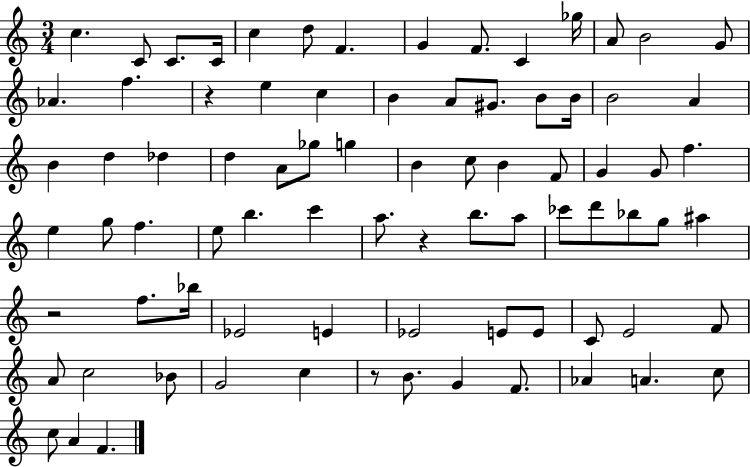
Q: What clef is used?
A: treble